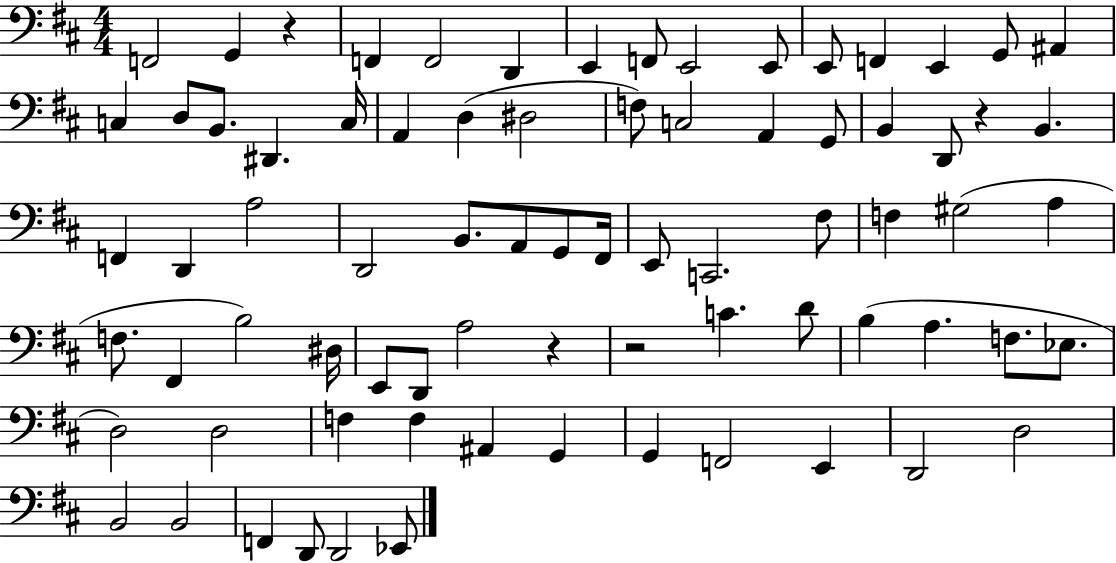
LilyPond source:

{
  \clef bass
  \numericTimeSignature
  \time 4/4
  \key d \major
  f,2 g,4 r4 | f,4 f,2 d,4 | e,4 f,8 e,2 e,8 | e,8 f,4 e,4 g,8 ais,4 | \break c4 d8 b,8. dis,4. c16 | a,4 d4( dis2 | f8) c2 a,4 g,8 | b,4 d,8 r4 b,4. | \break f,4 d,4 a2 | d,2 b,8. a,8 g,8 fis,16 | e,8 c,2. fis8 | f4 gis2( a4 | \break f8. fis,4 b2) dis16 | e,8 d,8 a2 r4 | r2 c'4. d'8 | b4( a4. f8. ees8. | \break d2) d2 | f4 f4 ais,4 g,4 | g,4 f,2 e,4 | d,2 d2 | \break b,2 b,2 | f,4 d,8 d,2 ees,8 | \bar "|."
}